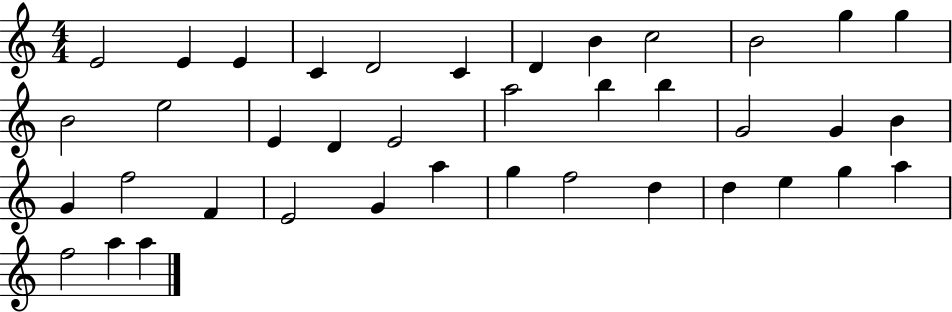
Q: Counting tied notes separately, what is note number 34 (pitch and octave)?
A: E5